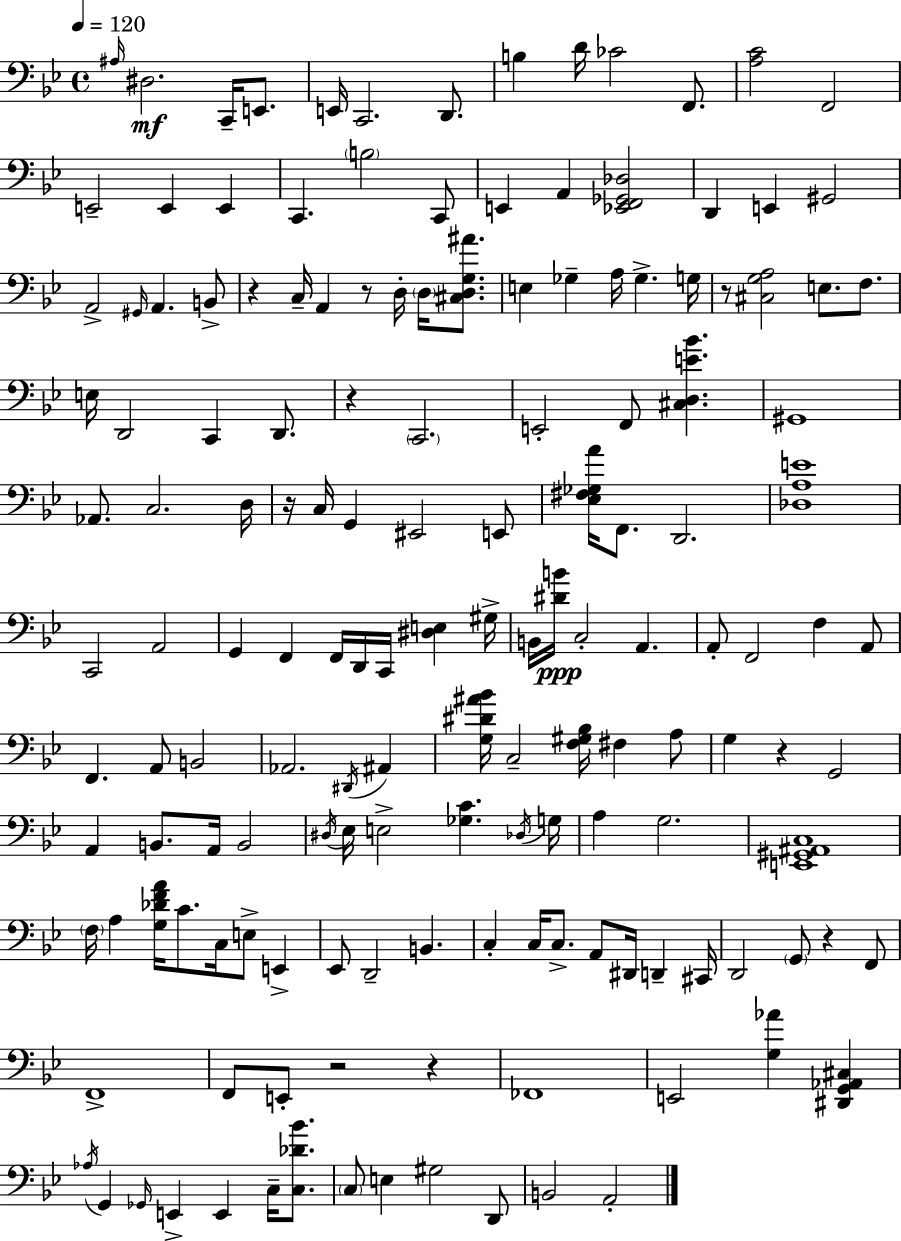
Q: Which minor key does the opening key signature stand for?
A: G minor